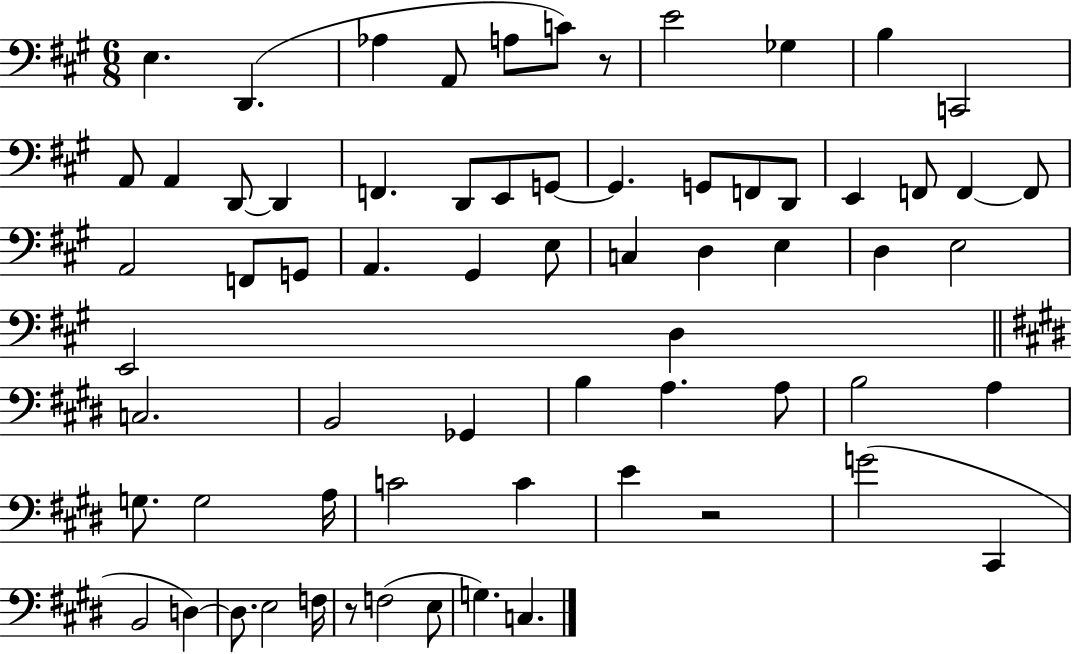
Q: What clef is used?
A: bass